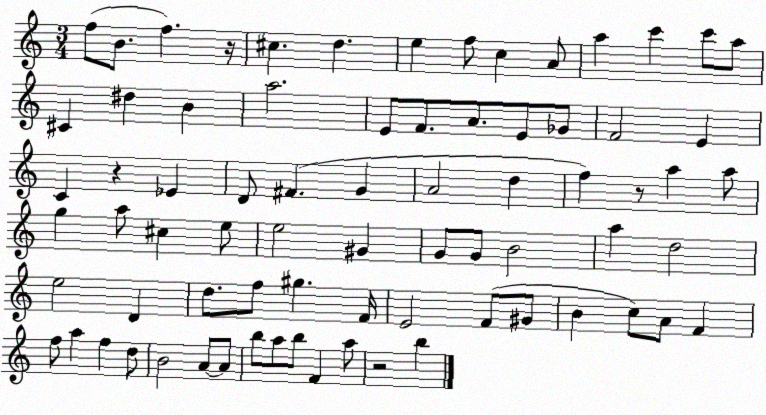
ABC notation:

X:1
T:
M:3/4
L:1/8
K:C
(f B3/2 f3) z/2 | ^c3 d3 | e2 f c2 A | a2 c'2 c' a |
^C2 ^d2 B2 | a6 | E F3/2 A3/2 E _G | F4 E2 |
C2 z2 _E2 | D (^F3 G2 | A4 d2 | f2) z a2 a |
g2 a ^c2 e | e4 ^G2 | G G B4 | a2 d4 |
e4 D2 | d3/2 f ^g3 F/2 | E4 (F ^G | B2 c) A F2 |
f a2 f2 d | B4 A- A | b a b F2 a | z4 b2 |]